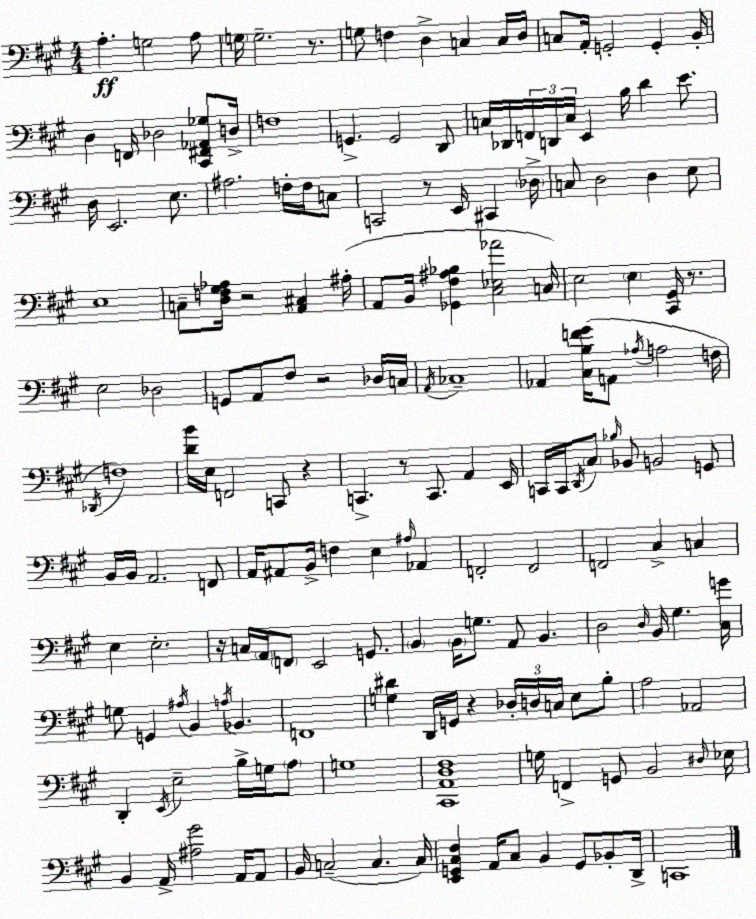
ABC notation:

X:1
T:
M:4/4
L:1/8
K:A clef=bass
!ff!.A,3 =G,4 A, | =G,/2 !tenuto!=G,6 z3/2 | =G, =F,2 !accent!D,2 =C,2 =C,/2 D,/2 | =C, .A,,/2 .=G,,4 .=G,,2 .B,,/2 |
D,2 =F,,/2 _D,4 [C,,^F,,_A,,_G,] !accent!=D,/2 | =F,8 | !accent!=G,,3 =G,,4 D,, | =C,/2 _D,,/2 (3=F,,/2 =D,,/2 =C,/2 E,,2 B,/2 =D2 E3/2 |
D,/2 E,,6 E,3/2 | ^A,6 .=F,/2 =F,/2 =C, | =C,,4 z E,,/2 ^C,,2 !accent!_D,/2 | =C, D,4 D,2 E, |
E,8 | !tenuto!=C, [D,=F,G,_A,]/2 z4 [=A,,^C,]2 (.^A,/2 | A,, B,,/2 [_G,,F,^A,_B,]2 [C,_E,_A]4 =C,/2) | E,4 E,2 [C,,G,,]/2 z3/2 |
E,4 _D,4 | =G,, A,, F, z4 _D,/2 =C,/2 | {/A,,/2} !tenuto!_C,8 | _A,,2 ([C,B,=FG]/2 =A,, {/_A,/2} =A,4 =F,/2 |
{/_D,,/2} =F,8) | [DB]/2 E,/2 =F,,4 =C,, z2 | !accent!=C,,3 z =C,,3/2 A,,2 E,,/2 | =C,,/2 =C,,/2 {/D,,/2} ^C, {_B,/2} _B,, =B,,4 =G,, |
B,,/2 B,,/2 A,,6 =F,, | A,,/2 ^A,, !accent!B,,/2 =F,2 E,2 {^A,/2} _A,,2 | .=F,,4 =F,,4 | =F,,4 !accent!C,2 =C,2 |
E,2 .E,6 | z/2 =C,/2 A,,/2 =F,, E,,4 =G,,3/2 | B,,2 B,,/2 =G,3/2 A,, B,,3 | D,4 {D,/2} B,,/2 G,3 [C,=G]/2 |
=G, =G,,2 {/^A,/2} B,,2 {/=A,/2} _B,,3 | =F,,8 | [=G,^D]2 =D,,/2 =G,,/2 z2 (3._D,/2 =D,/2 =C,/2 E, .B, | A,4 _A,,4 |
.D,,2 {/E,,/2} !tenuto!E,4 !accent!B,/2 =G,/2 A, | =G,8 | [C,,A,,D,F,]8 | =G,/2 !accent!=F,,2 =G,, B,,4 {^D,/2} _E,/2 |
B,,2 !accent!A,,/2 [^A,G]4 =A,,/2 =A,, | B,,/2 (!tenuto!=C,4 =C,3 =C,/2) | [E,,=G,,C,F,]2 A,,/2 C, B,,2 =G,, ._B,, !accent!D,,/2 | =C,,8 |]